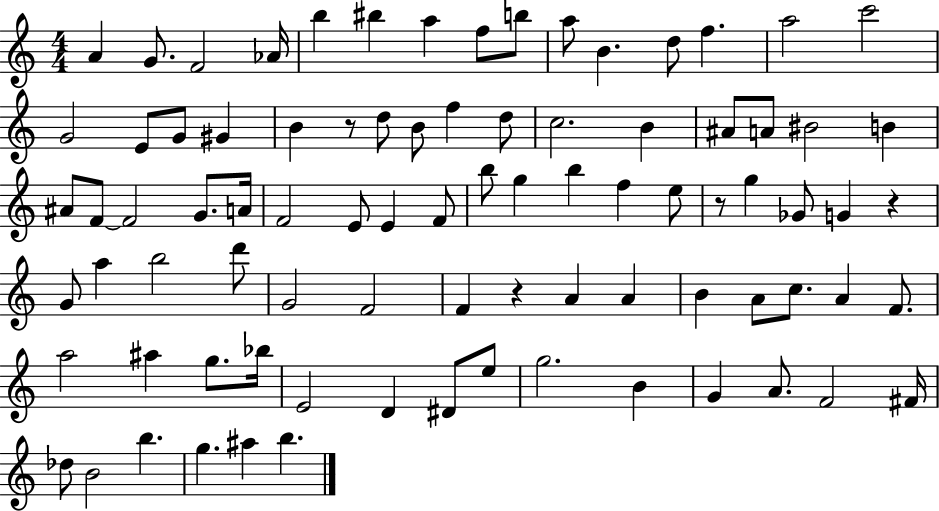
X:1
T:
M:4/4
L:1/8
K:C
A2 G3/2 F4 _A/2 | b2 ^b2 a2 f =b | a B3 d f3 | a4 c'4 |
G4 E G ^G2 | B2 z d B f2 d | c6 B2 | ^A =A ^B4 =B2 |
^A F- F4 G3/2 =A/2 | F4 E E2 F | b g2 b2 f2 e | z g2 _G =G2 z2 |
G a2 b4 d' | G4 F4 | F2 z2 A2 A2 | B2 A c3/2 A2 F3/2 |
a4 ^a2 g3/2 _b/2 | E4 D2 ^D e | g6 B2 | G2 A3/2 F4 ^F/2 |
_d B4 b3 | g3 ^a2 b3 |]